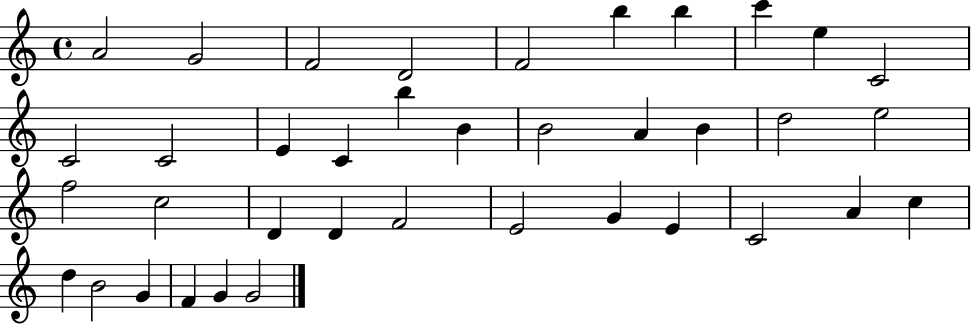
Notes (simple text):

A4/h G4/h F4/h D4/h F4/h B5/q B5/q C6/q E5/q C4/h C4/h C4/h E4/q C4/q B5/q B4/q B4/h A4/q B4/q D5/h E5/h F5/h C5/h D4/q D4/q F4/h E4/h G4/q E4/q C4/h A4/q C5/q D5/q B4/h G4/q F4/q G4/q G4/h